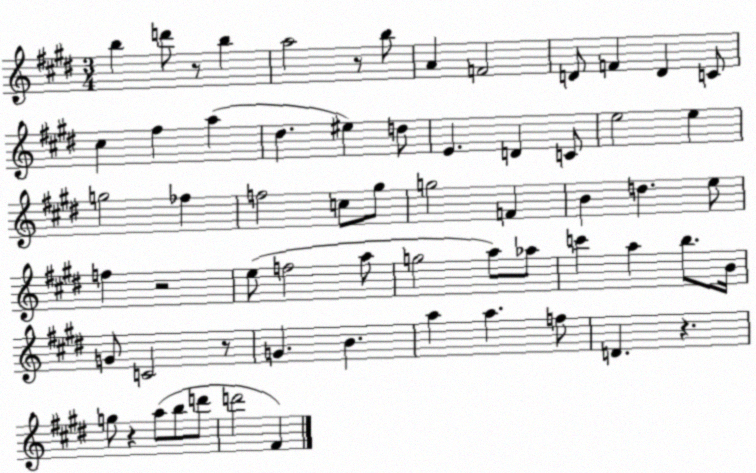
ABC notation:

X:1
T:
M:3/4
L:1/8
K:E
b2 =d' z b2 | a4 z b | A2 =F4 | =D =F2 =D2 =C |
c2 f2 (a2 | d3 ^e2) =d | E3 =D2 =C | e4 e2 |
=g4 _f2 | =f4 =c g | =g4 =F2 | B2 =d3 e |
=f2 z4 | (e =f4 a | =g4 a) _a | =c'2 a2 b3/2 B/2 |
=G =C4 z | =G3 B3 | a2 a3 =f | =D3 z3 |
=g z2 (a b =d' | =d'4 F2) |]